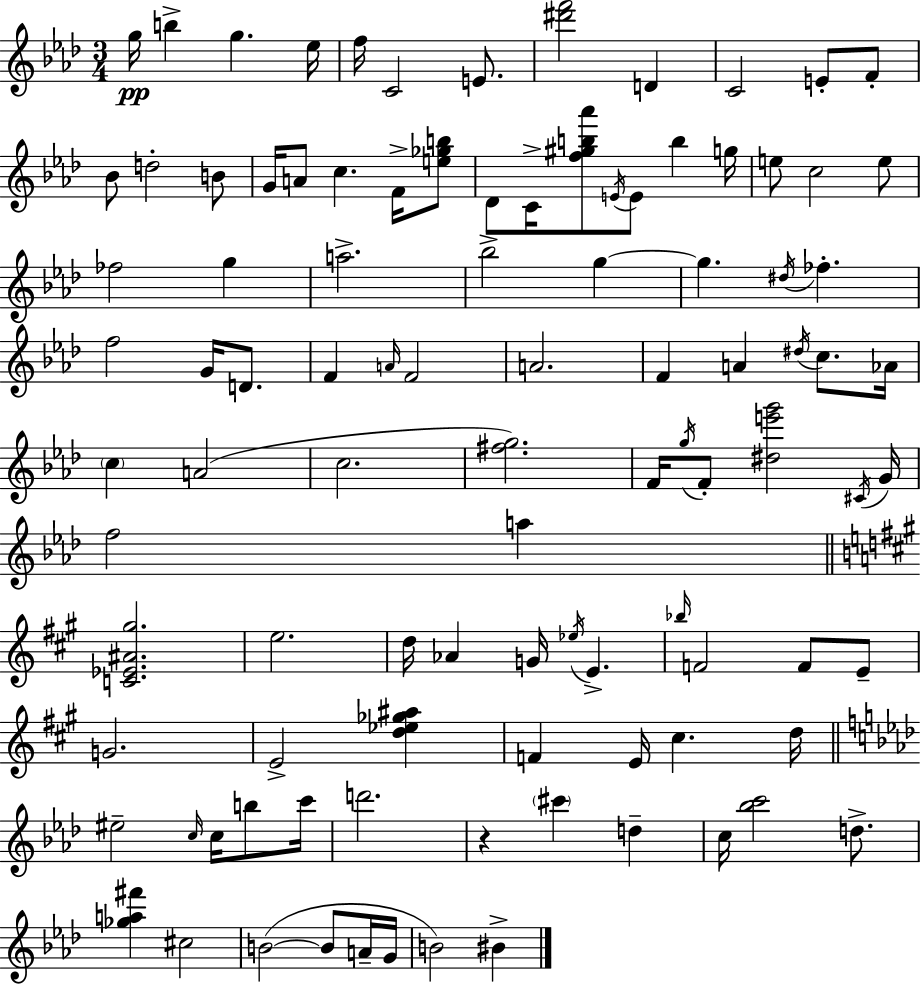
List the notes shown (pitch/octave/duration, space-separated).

G5/s B5/q G5/q. Eb5/s F5/s C4/h E4/e. [D#6,F6]/h D4/q C4/h E4/e F4/e Bb4/e D5/h B4/e G4/s A4/e C5/q. F4/s [E5,Gb5,B5]/e Db4/e C4/s [F5,G#5,B5,Ab6]/e {E4/s} E4/e B5/q G5/s E5/e C5/h E5/e Fb5/h G5/q A5/h. Bb5/h G5/q G5/q. {D#5/s} Fb5/q. F5/h G4/s D4/e. F4/q {A4/s} F4/h A4/h. F4/q A4/q {D#5/s} C5/e. Ab4/s C5/q A4/h C5/h. [F#5,G5]/h. F4/s {G5/s} F4/e [D#5,E6,G6]/h {C#4/s} G4/s F5/h A5/q [C4,Eb4,A#4,G#5]/h. E5/h. D5/s Ab4/q G4/s {Eb5/s} E4/q. {Bb5/s} F4/h F4/e E4/e G4/h. E4/h [D5,Eb5,Gb5,A#5]/q F4/q E4/s C#5/q. D5/s E#5/h {C5/s} C5/s B5/e C6/s D6/h. R/q C#6/q D5/q C5/s [Bb5,C6]/h D5/e. [Gb5,A5,F#6]/q C#5/h B4/h B4/e A4/s G4/s B4/h B#4/q